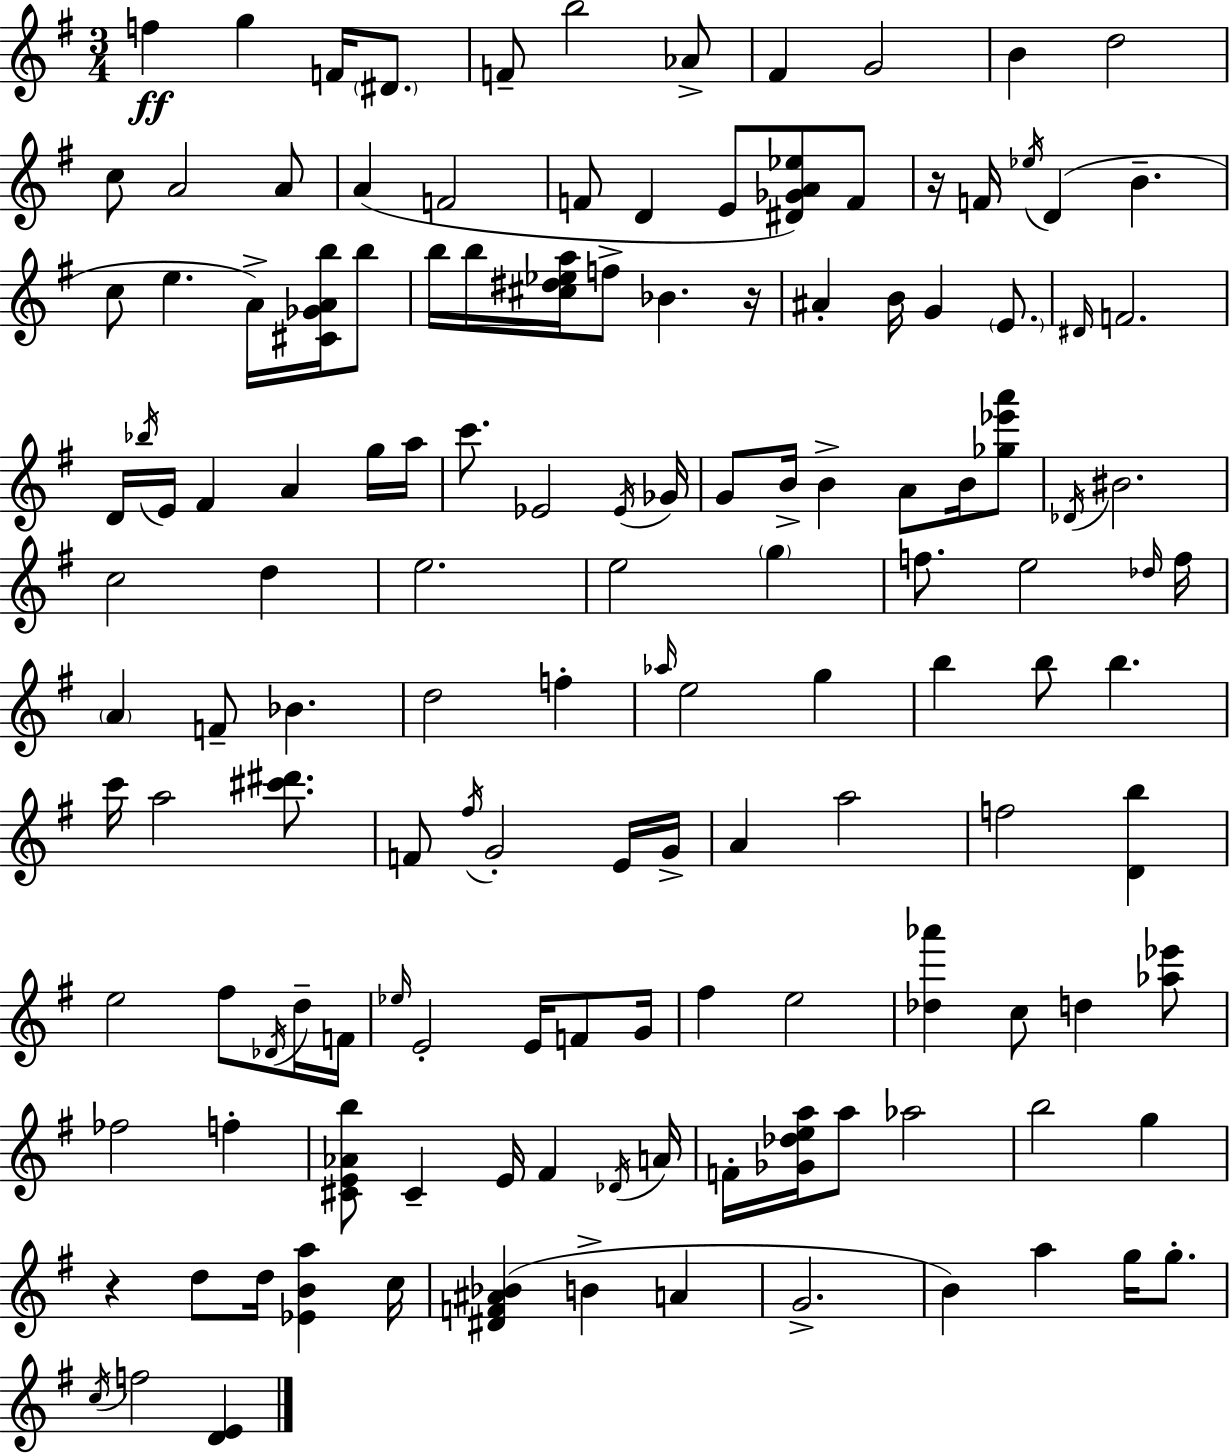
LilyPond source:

{
  \clef treble
  \numericTimeSignature
  \time 3/4
  \key g \major
  f''4\ff g''4 f'16 \parenthesize dis'8. | f'8-- b''2 aes'8-> | fis'4 g'2 | b'4 d''2 | \break c''8 a'2 a'8 | a'4( f'2 | f'8 d'4 e'8 <dis' ges' a' ees''>8) f'8 | r16 f'16 \acciaccatura { ees''16 }( d'4 b'4.-- | \break c''8 e''4. a'16->) <cis' ges' a' b''>16 b''8 | b''16 b''16 <cis'' dis'' ees'' a''>16 f''8-> bes'4. r16 | ais'4-. b'16 g'4 \parenthesize e'8. | \grace { dis'16 } f'2. | \break d'16 \acciaccatura { bes''16 } e'16 fis'4 a'4 g''16 a''16 | c'''8. ees'2 \acciaccatura { ees'16 } ges'16 | g'8 b'16-> b'4-> a'8 b'16 <ges'' ees''' a'''>8 | \acciaccatura { des'16 } bis'2. | \break c''2 d''4 | e''2. | e''2 \parenthesize g''4 | f''8. e''2 \grace { des''16 } f''16 | \break \parenthesize a'4 f'8-- bes'4. | d''2 f''4-. | \grace { aes''16 } e''2 g''4 | b''4 b''8 b''4. | \break c'''16 a''2 <cis''' dis'''>8. | f'8 \acciaccatura { fis''16 } g'2-. e'16 g'16-> | a'4 a''2 | f''2 <d' b''>4 | \break e''2 fis''8 \acciaccatura { des'16 } d''16-- f'16 | \grace { ees''16 } e'2-. e'16 f'8 g'16 | fis''4 e''2 | <des'' aes'''>4 c''8 d''4 <aes'' ees'''>8 | \break fes''2 f''4-. | <cis' e' aes' b''>8 cis'4-- e'16 fis'4 \acciaccatura { des'16 } a'16 | f'16-. <ges' des'' e'' a''>16 a''8 aes''2 | b''2 g''4 | \break r4 d''8 d''16 <ees' b' a''>4 c''16 | <dis' f' ais' bes'>4( b'4-> a'4 | g'2.-> | b'4) a''4 g''16 g''8.-. | \break \acciaccatura { c''16 } f''2 <d' e'>4 | \bar "|."
}